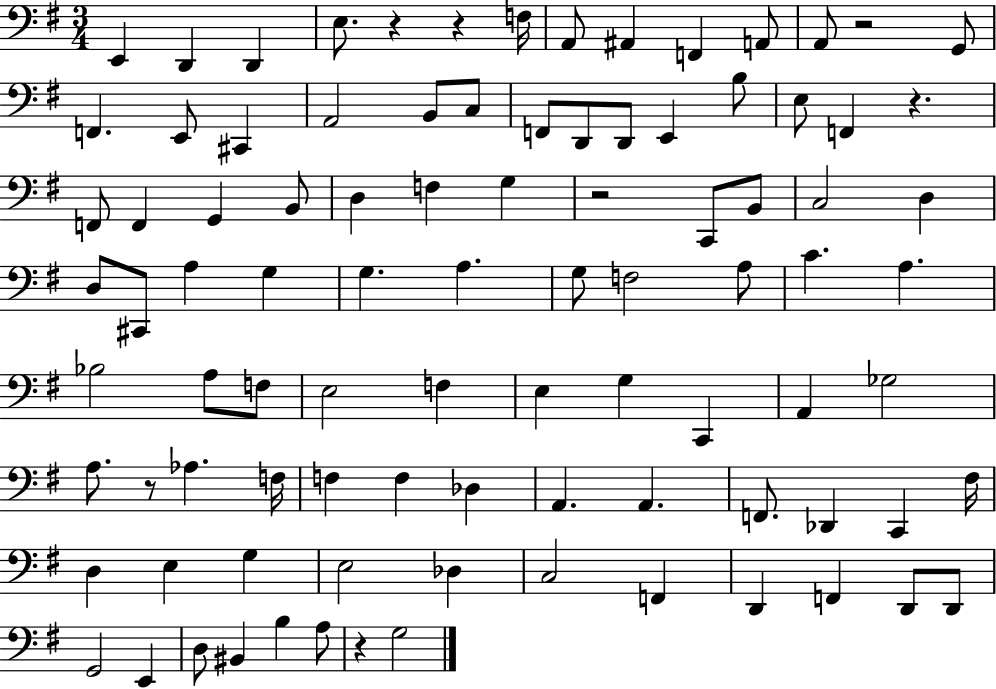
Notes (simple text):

E2/q D2/q D2/q E3/e. R/q R/q F3/s A2/e A#2/q F2/q A2/e A2/e R/h G2/e F2/q. E2/e C#2/q A2/h B2/e C3/e F2/e D2/e D2/e E2/q B3/e E3/e F2/q R/q. F2/e F2/q G2/q B2/e D3/q F3/q G3/q R/h C2/e B2/e C3/h D3/q D3/e C#2/e A3/q G3/q G3/q. A3/q. G3/e F3/h A3/e C4/q. A3/q. Bb3/h A3/e F3/e E3/h F3/q E3/q G3/q C2/q A2/q Gb3/h A3/e. R/e Ab3/q. F3/s F3/q F3/q Db3/q A2/q. A2/q. F2/e. Db2/q C2/q F#3/s D3/q E3/q G3/q E3/h Db3/q C3/h F2/q D2/q F2/q D2/e D2/e G2/h E2/q D3/e B#2/q B3/q A3/e R/q G3/h